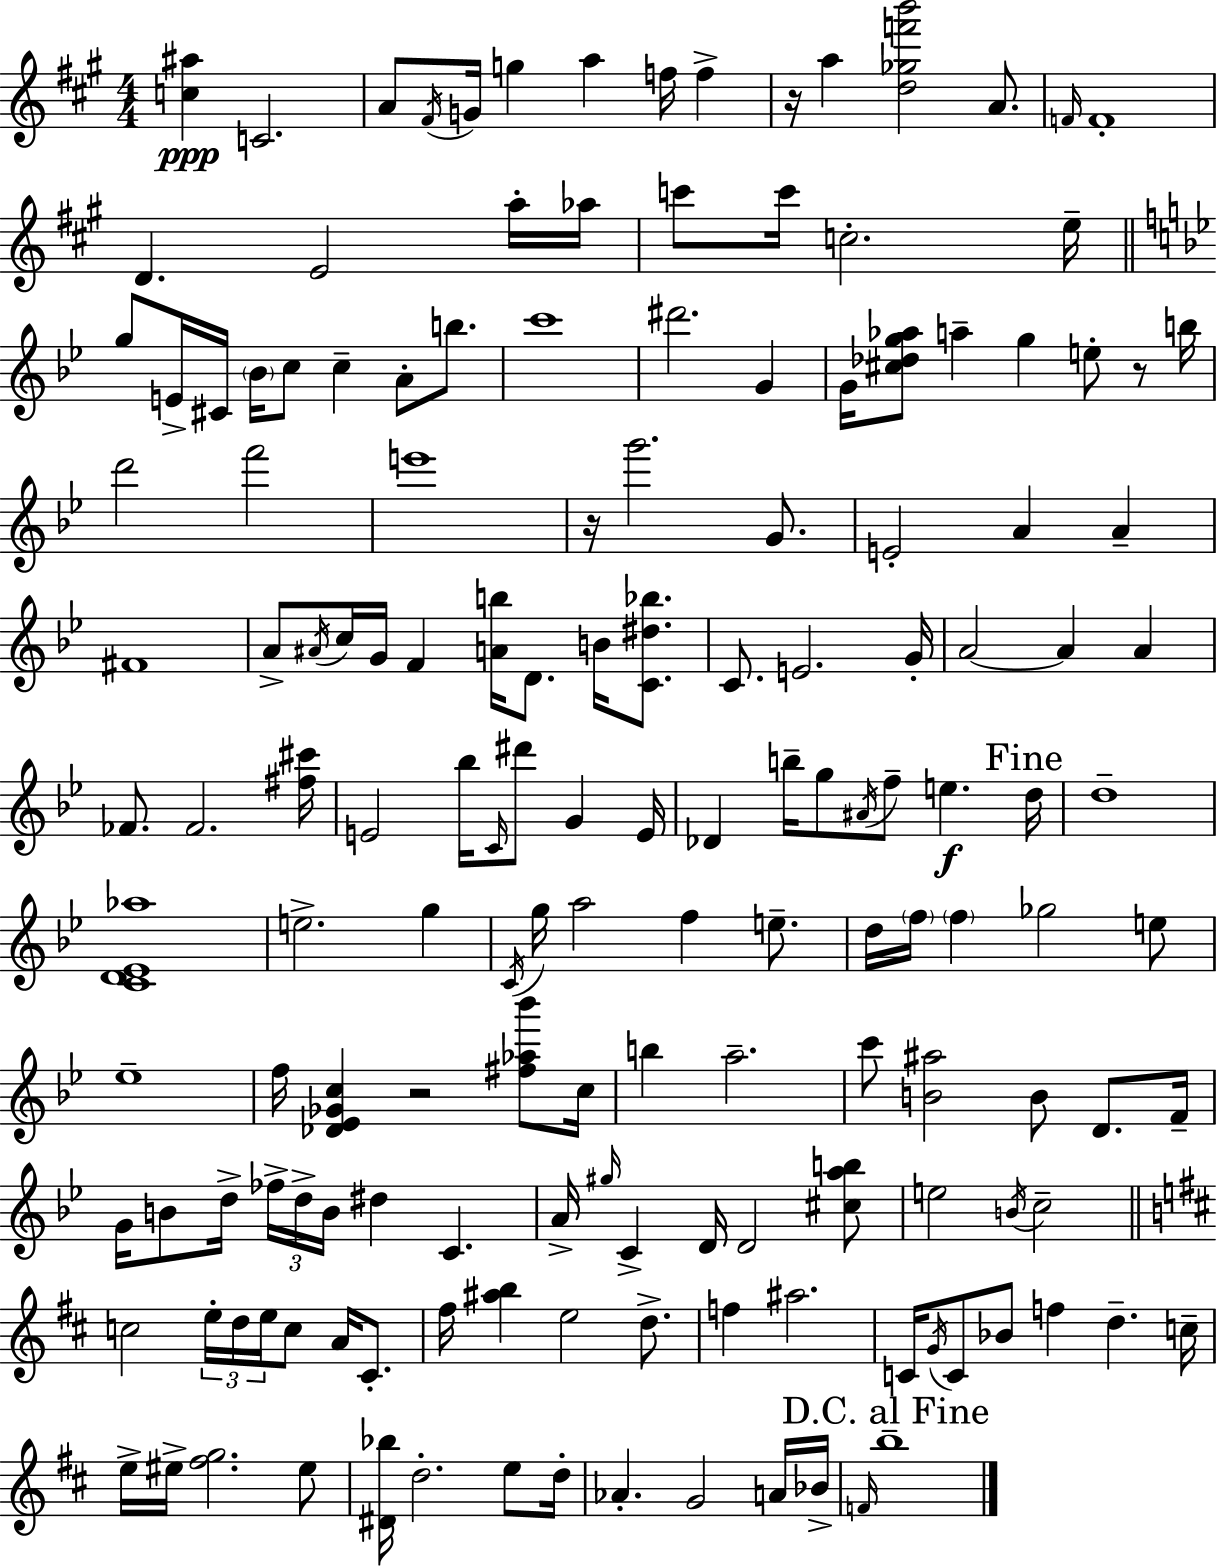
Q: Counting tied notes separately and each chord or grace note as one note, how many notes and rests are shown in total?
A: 160